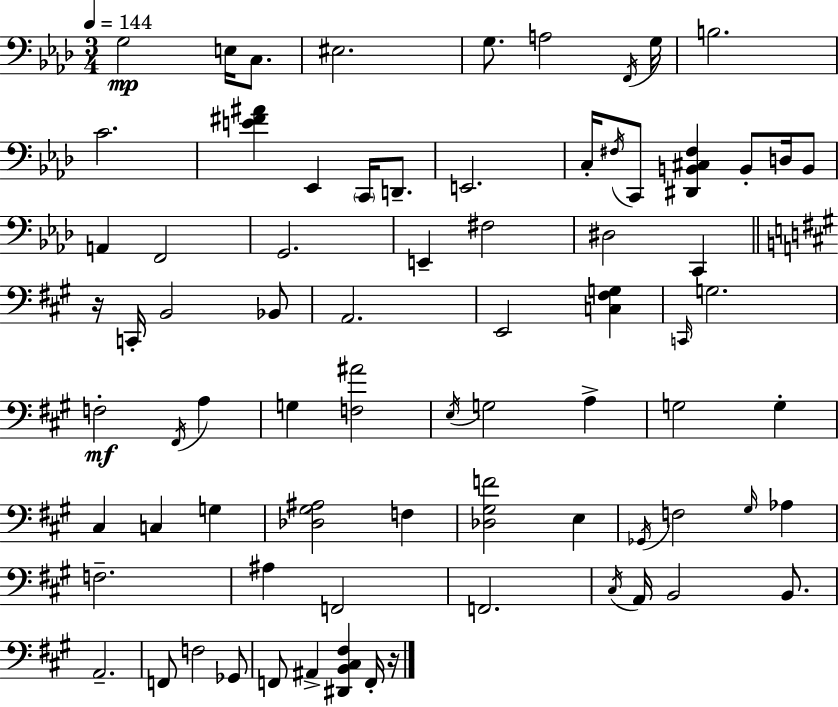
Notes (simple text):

G3/h E3/s C3/e. E#3/h. G3/e. A3/h {F2/s} G3/s B3/h. C4/h. [E4,F#4,A#4]/q Eb2/q C2/s D2/e. E2/h. C3/s {F#3/s} C2/e [D#2,B2,C#3,F#3]/q B2/e D3/s B2/e A2/q F2/h G2/h. E2/q F#3/h D#3/h C2/q R/s C2/s B2/h Bb2/e A2/h. E2/h [C3,F#3,G3]/q {C2/s} G3/h. F3/h {F#2/s} A3/q G3/q [F3,A#4]/h {E3/s} G3/h A3/q G3/h G3/q C#3/q C3/q G3/q [Db3,G#3,A#3]/h F3/q [Db3,G#3,F4]/h E3/q {Gb2/s} F3/h {G#3/s} Ab3/q F3/h. A#3/q F2/h F2/h. {C#3/s} A2/s B2/h B2/e. A2/h. F2/e F3/h Gb2/e F2/e A#2/q [D#2,B2,C#3,F#3]/q F2/s R/s